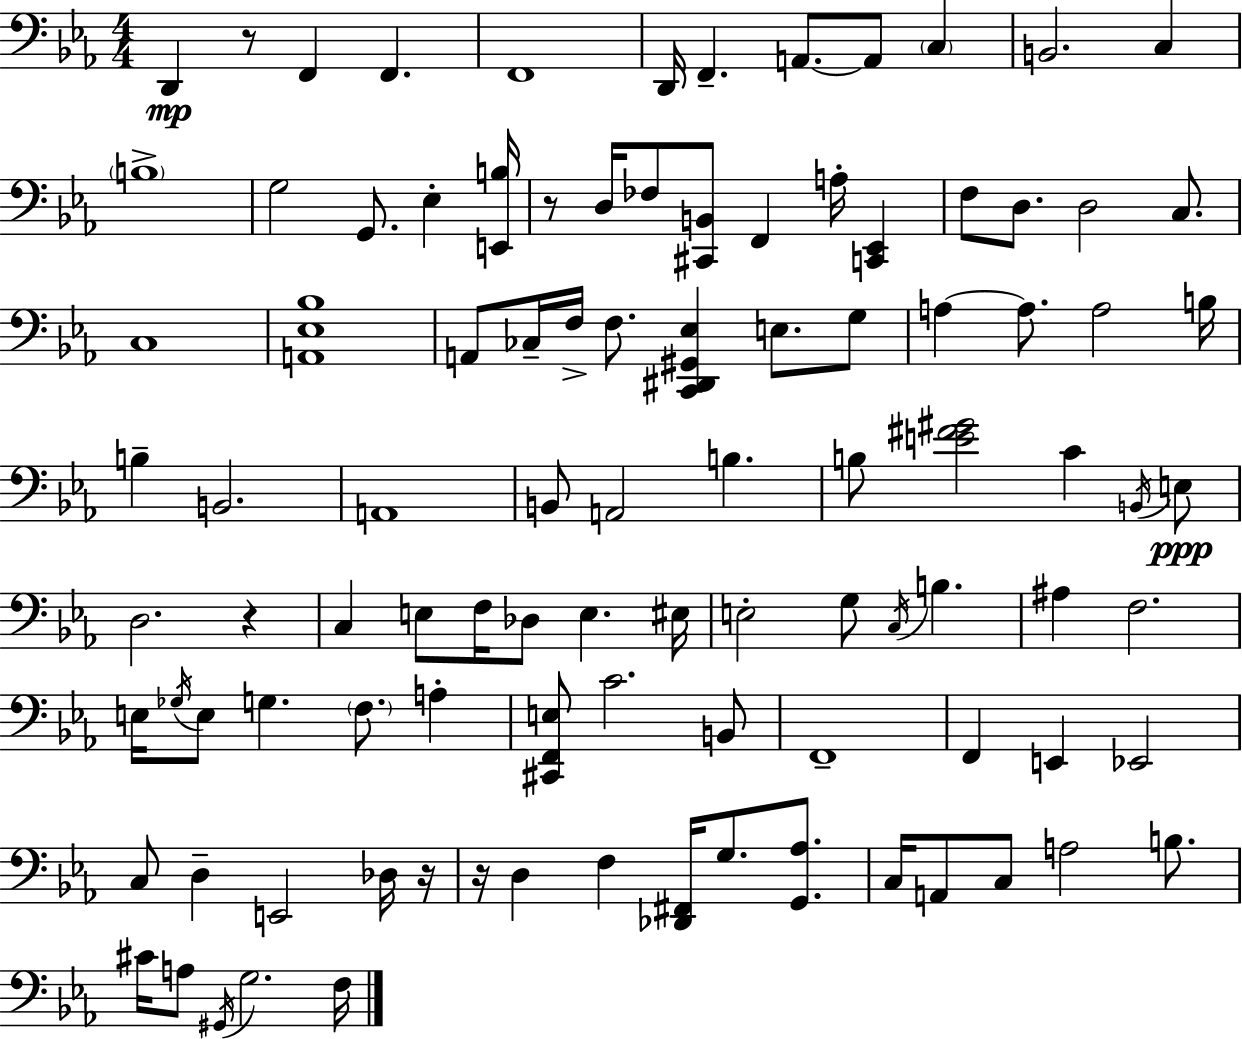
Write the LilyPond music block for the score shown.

{
  \clef bass
  \numericTimeSignature
  \time 4/4
  \key c \minor
  d,4\mp r8 f,4 f,4. | f,1 | d,16 f,4.-- a,8.~ a,8 \parenthesize c4 | b,2. c4 | \break \parenthesize b1-> | g2 g,8. ees4-. <e, b>16 | r8 d16 fes8 <cis, b,>8 f,4 a16-. <c, ees,>4 | f8 d8. d2 c8. | \break c1 | <a, ees bes>1 | a,8 ces16-- f16-> f8. <c, dis, gis, ees>4 e8. g8 | a4~ a8. a2 b16 | \break b4-- b,2. | a,1 | b,8 a,2 b4. | b8 <e' fis' gis'>2 c'4 \acciaccatura { b,16 }\ppp e8 | \break d2. r4 | c4 e8 f16 des8 e4. eis16 | e2-. g8 \acciaccatura { c16 } b4. | ais4 f2. | \break e16 \acciaccatura { ges16 } e8 g4. \parenthesize f8. a4-. | <cis, f, e>8 c'2. b,8 | f,1-- | f,4 e,4 ees,2 | \break c8 d4-- e,2 des16 r16 | r16 d4 f4 <des, fis,>16 g8. <g, aes>8. | c16 a,8 c8 a2 b8. | cis'16 a8 \acciaccatura { gis,16 } g2. f16 | \break \bar "|."
}